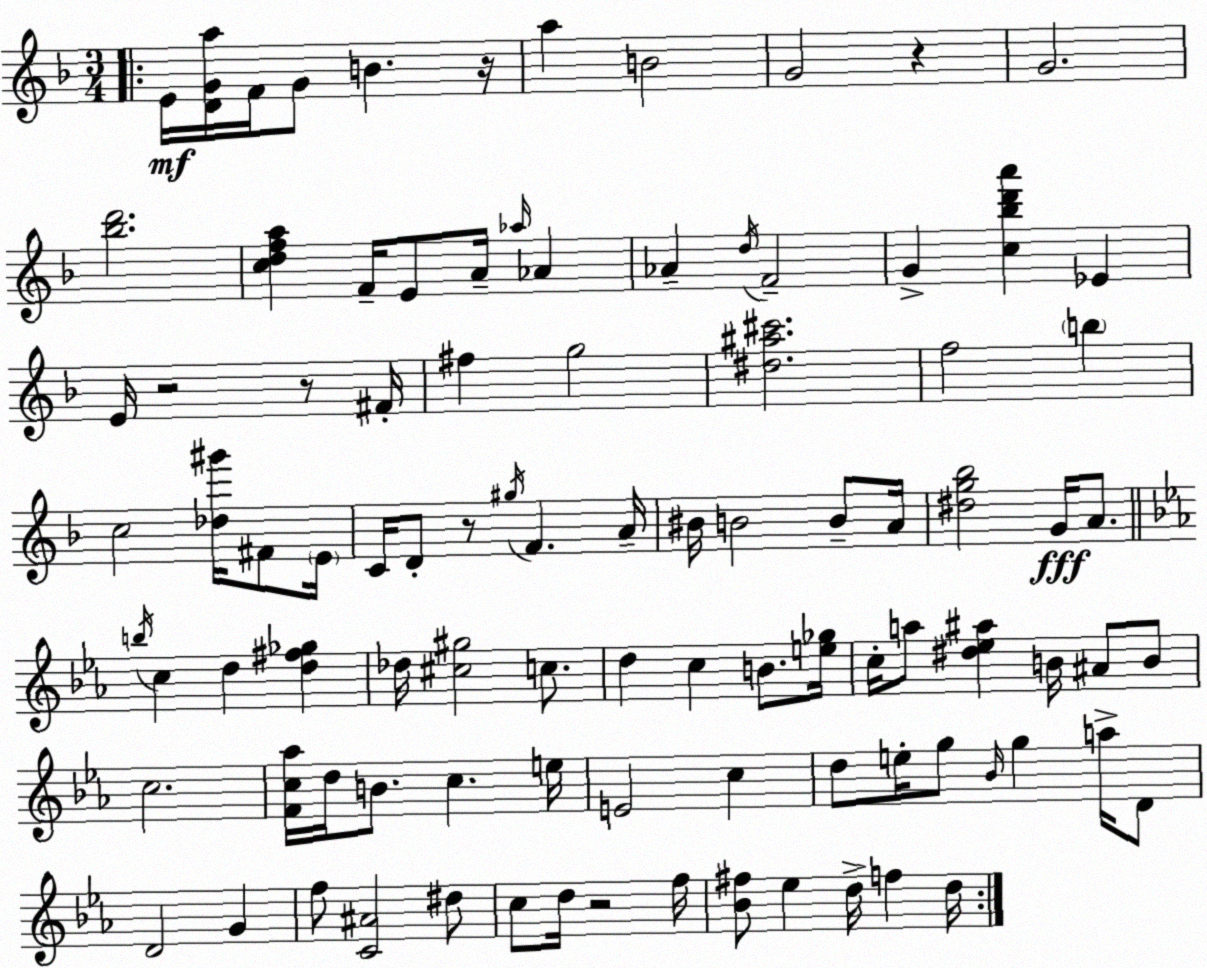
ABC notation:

X:1
T:
M:3/4
L:1/8
K:Dm
|: !mf!E/2 [DGa]/2 F/2 G =B3 z/2 | a2 =B4 | G4 z2 | G6 |
[bd']6 | [cdfa]2 !tenuto!F/2 E !tenuto!A/2 {_a/2} _A2 | !tenuto!_A2 {/d/2} !tenuto!F4 | !accent!G2 [cbd'a']2 _E2 |
E/2 z4 z .^F/2 | ^f2 g4 | [^d^a^c']6 | f4 =b2 |
c4 [_d^g']/2 ^F E/2 | C/2 .D z {/^g/2} F3 !tenuto!A/2 | ^B/2 =B4 !tenuto!=B A/2 | [^dgb]4 !fff!G/2 A3/2 ||
K:Eb
{/=b/2} c2 d2 [d^f_g]2 | _d/2 [^c^g]4 =c3/2 | d2 c2 =B3/2 [=e_g]/2 | .c/2 =a [^de^a]2 =B/2 ^A =B |
c6 | [Fca]/2 d/2 =B3/2 c3 =e/2 | =E4 c2 | d .=e/2 g {B/2} g2 !accent!=a/2 D |
D4 G2 | f [C^A]4 ^d | c d/2 z4 f/2 | [B^f] e2 !accent!d/2 =f2 d/2 :|